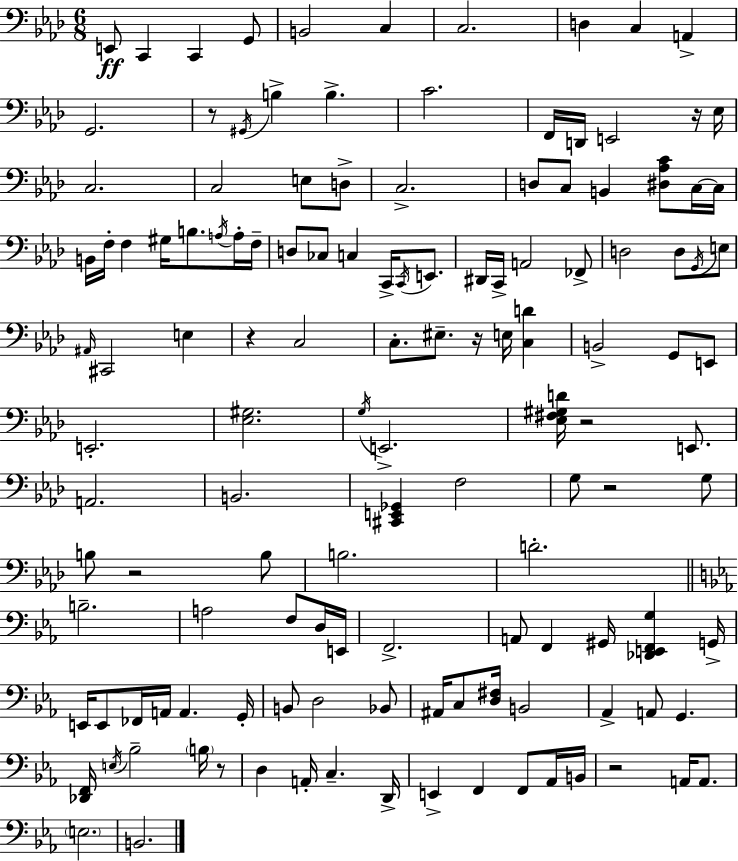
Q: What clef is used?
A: bass